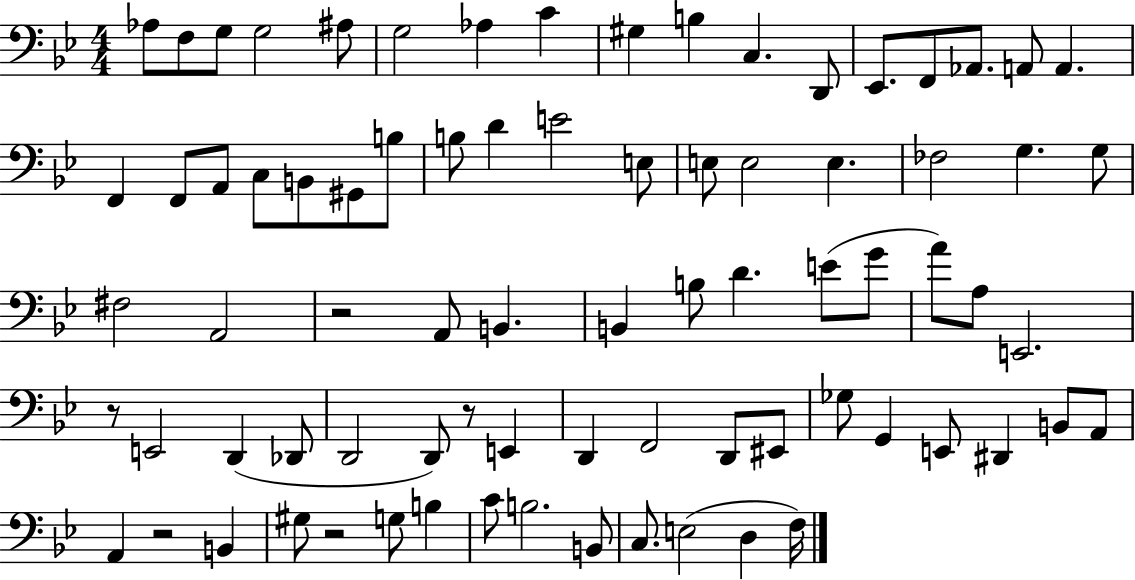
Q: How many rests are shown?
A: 5